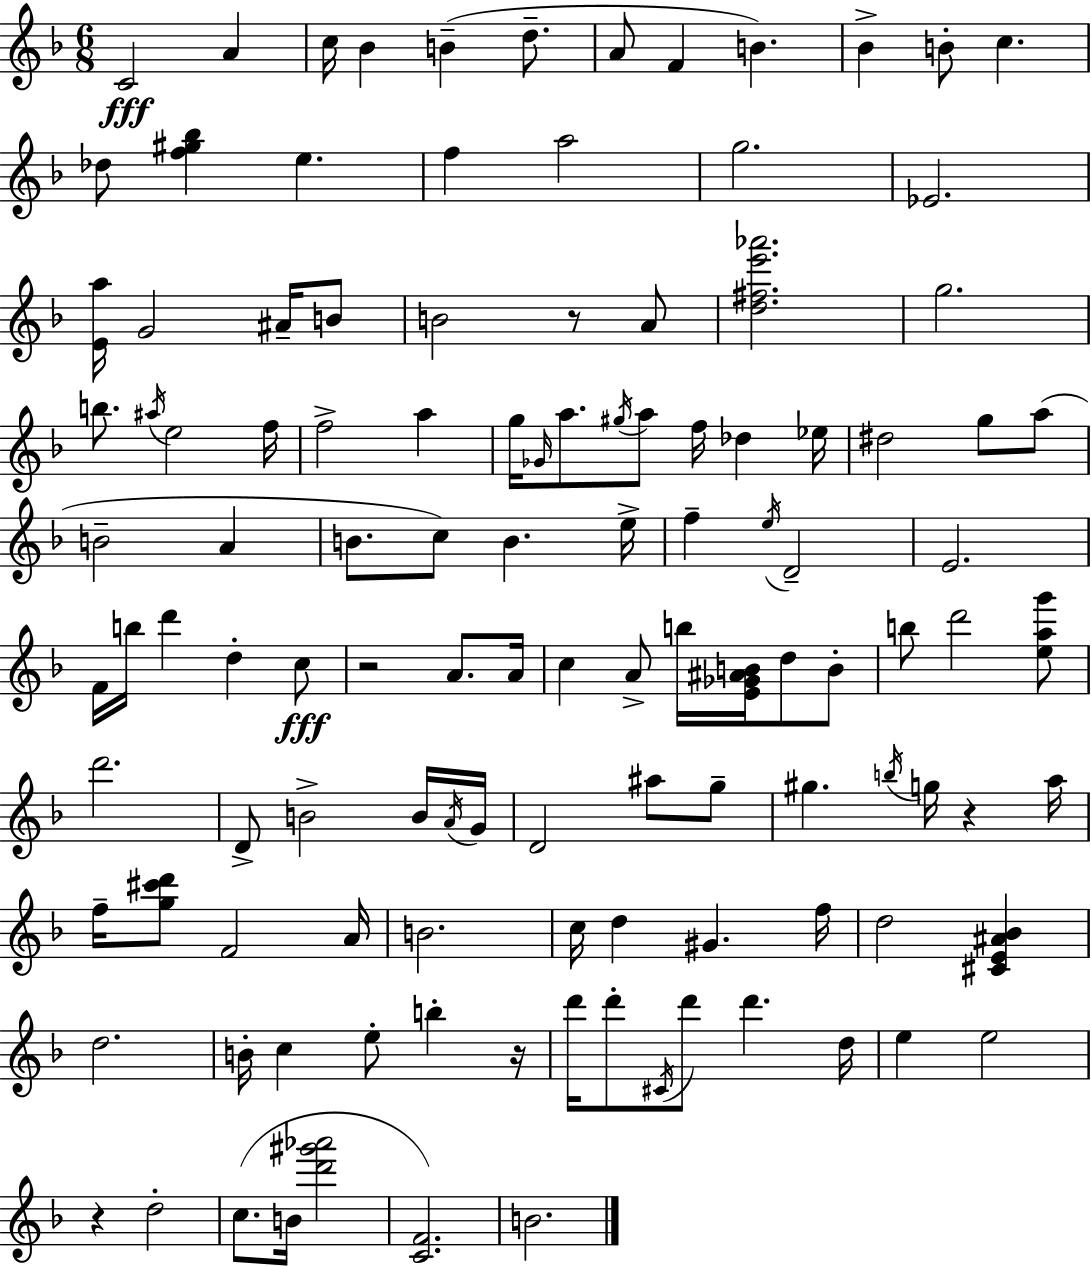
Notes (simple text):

C4/h A4/q C5/s Bb4/q B4/q D5/e. A4/e F4/q B4/q. Bb4/q B4/e C5/q. Db5/e [F5,G#5,Bb5]/q E5/q. F5/q A5/h G5/h. Eb4/h. [E4,A5]/s G4/h A#4/s B4/e B4/h R/e A4/e [D5,F#5,E6,Ab6]/h. G5/h. B5/e. {A#5/s} E5/h F5/s F5/h A5/q G5/s {Gb4/s} A5/e. {G#5/s} A5/e F5/s Db5/q Eb5/s D#5/h G5/e A5/e B4/h A4/q B4/e. C5/e B4/q. E5/s F5/q {E5/s} D4/h E4/h. F4/s B5/s D6/q D5/q C5/e R/h A4/e. A4/s C5/q A4/e B5/s [E4,Gb4,A#4,B4]/s D5/e B4/e B5/e D6/h [E5,A5,G6]/e D6/h. D4/e B4/h B4/s {A4/s} G4/s D4/h A#5/e G5/e G#5/q. {B5/s} G5/s R/q A5/s F5/s [G5,C#6,D6]/e F4/h A4/s B4/h. C5/s D5/q G#4/q. F5/s D5/h [C#4,E4,A#4,Bb4]/q D5/h. B4/s C5/q E5/e B5/q R/s D6/s D6/e {C#4/s} D6/e D6/q. D5/s E5/q E5/h R/q D5/h C5/e. B4/s [D6,G#6,Ab6]/h [C4,F4]/h. B4/h.